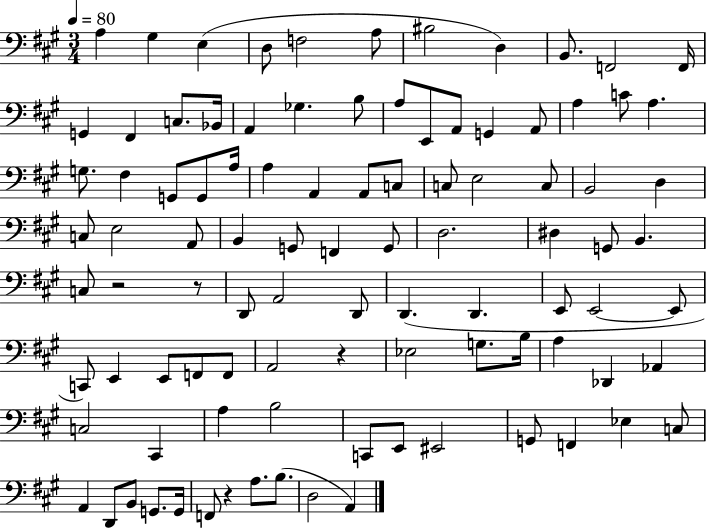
A3/q G#3/q E3/q D3/e F3/h A3/e B#3/h D3/q B2/e. F2/h F2/s G2/q F#2/q C3/e. Bb2/s A2/q Gb3/q. B3/e A3/e E2/e A2/e G2/q A2/e A3/q C4/e A3/q. G3/e. F#3/q G2/e G2/e A3/s A3/q A2/q A2/e C3/e C3/e E3/h C3/e B2/h D3/q C3/e E3/h A2/e B2/q G2/e F2/q G2/e D3/h. D#3/q G2/e B2/q. C3/e R/h R/e D2/e A2/h D2/e D2/q. D2/q. E2/e E2/h E2/e C2/e E2/q E2/e F2/e F2/e A2/h R/q Eb3/h G3/e. B3/s A3/q Db2/q Ab2/q C3/h C#2/q A3/q B3/h C2/e E2/e E#2/h G2/e F2/q Eb3/q C3/e A2/q D2/e B2/e G2/e. G2/s F2/e R/q A3/e. B3/e. D3/h A2/q